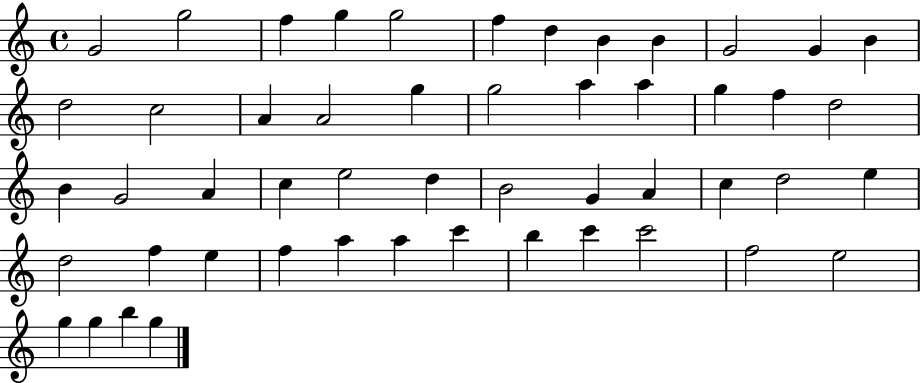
X:1
T:
M:C
L:1/8
K:C
G4 g4 | f2 g2 g4 | f2 d2 B2 B2 | G4 G2 B2 |
d4 c4 | A2 A4 g2 | g4 a2 a2 | g2 f2 d4 |
B2 G4 A2 | c2 e4 d2 | B4 G2 A2 | c2 d4 e2 |
d4 f2 e2 | f2 a2 a2 c'2 | b2 c'2 c'4 | f4 e4 |
g2 g2 b2 g2 |]